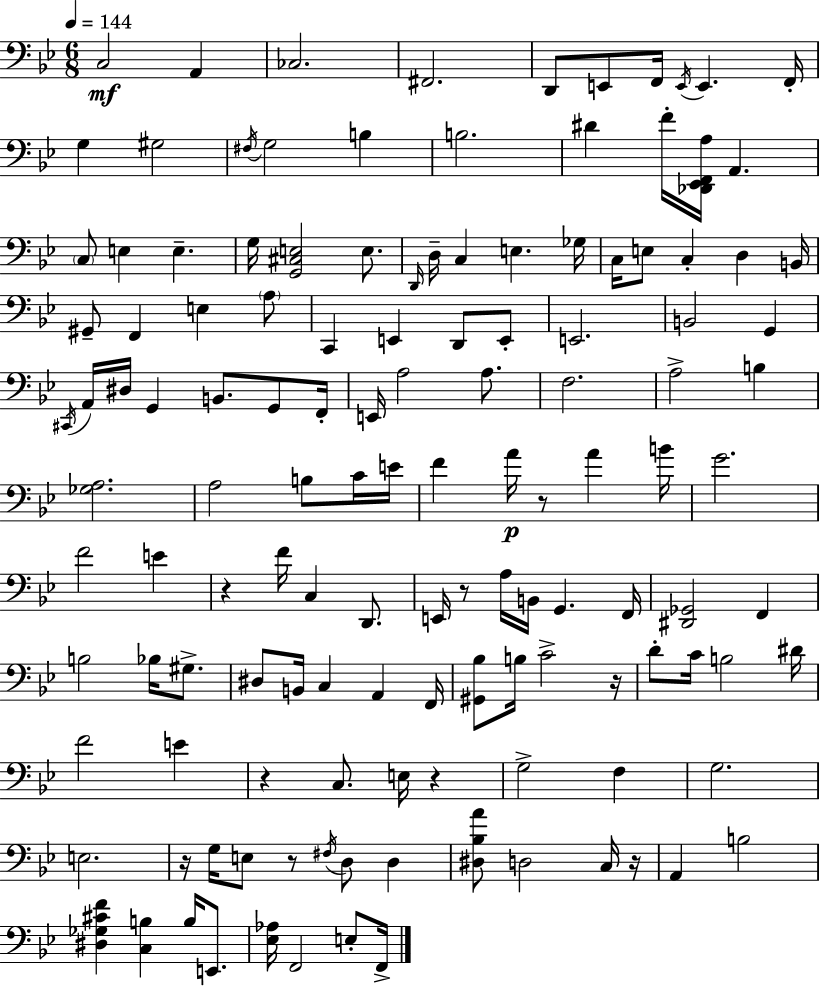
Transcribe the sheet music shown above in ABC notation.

X:1
T:
M:6/8
L:1/8
Q:1/4=144
K:Gm clef=bass
!mf!C,4 A,,2 | _C,6 | ^F,,6 | D,, =E,, F,,/2 {/=E,,/2} =E,,3 .F,,/2 |
G,2 ^G,4 | {/^F,/2} G,4 =B,2 | =B,6 | ^D2 .F/2 [_D,,E,,F,,A,]/2 A,,3 |
C, =E,2 !tenuto!=E,3 | G,/2 [G,,^C,=E,]4 =E,3/2 | {D,,/2} !tenuto!D,/2 C,2 =E,3 _G,/2 | C,/2 =E, .C,2 D,2 =B,,/2 |
!tenuto!^G,, F,,2 =E,2 A, | C,,2 =E,,2 D,, .=E,, | =E,,6 | =B,,4 G,,2 |
{/^C,,/2} A,,/2 ^D,/2 G,,2 =B,,3/2 G,, .F,,/2 | =E,,/2 A,4 A,3/2 | F,6 | !accent!A,4 =B,2 |
[_G,A,]6 | A,4 =B, C/2 =E/2 | F2 !p!A/2 z A2 =B/2 | G6 |
F4 =E2 | z2 F/2 C,2 D,,3/2 | =E,,/2 z A,/2 =B,,/2 G,,3 F,,/2 | [^D,,_G,,]4 F,,2 |
=B,4 _B,/2 !accent!^G,3/2 | ^D, =B,,/2 C,2 A,,2 F,,/2 | [^G,,B,] =B,/2 !accent!C4 z/2 | .D C/2 =B,4 ^D/2 |
F4 =E2 | z2 C,3/2 =E,/2 z2 | !accent!G,4 F,2 | G,6 |
=E,6 | z/2 G,/2 =E, z {/^F,/2} D, D,2 | [^D,B,A] =D,4 C,/2 z/2 | A,,2 =B,4 |
[^D,_G,^CF]2 [=C,=B,]2 =B,/2 =E,,3/2 | [E,_A,]/2 F,,4 .=E, !accent!F,,/2 |]